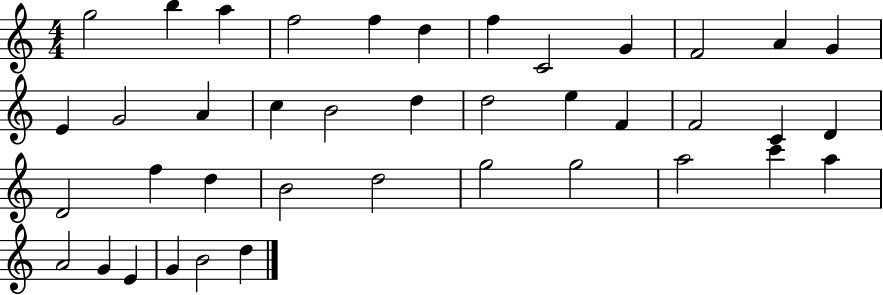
{
  \clef treble
  \numericTimeSignature
  \time 4/4
  \key c \major
  g''2 b''4 a''4 | f''2 f''4 d''4 | f''4 c'2 g'4 | f'2 a'4 g'4 | \break e'4 g'2 a'4 | c''4 b'2 d''4 | d''2 e''4 f'4 | f'2 c'4 d'4 | \break d'2 f''4 d''4 | b'2 d''2 | g''2 g''2 | a''2 c'''4 a''4 | \break a'2 g'4 e'4 | g'4 b'2 d''4 | \bar "|."
}